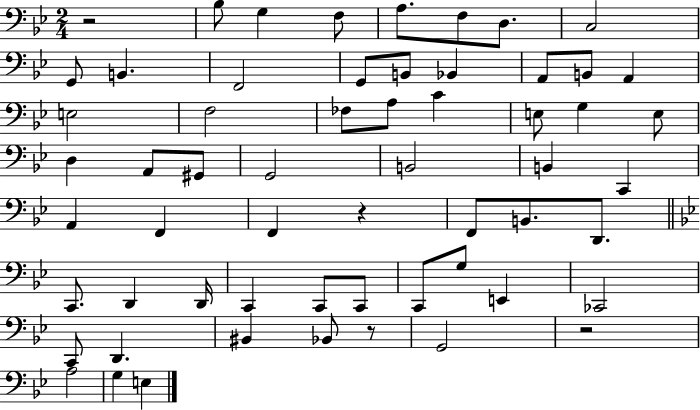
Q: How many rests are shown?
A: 4